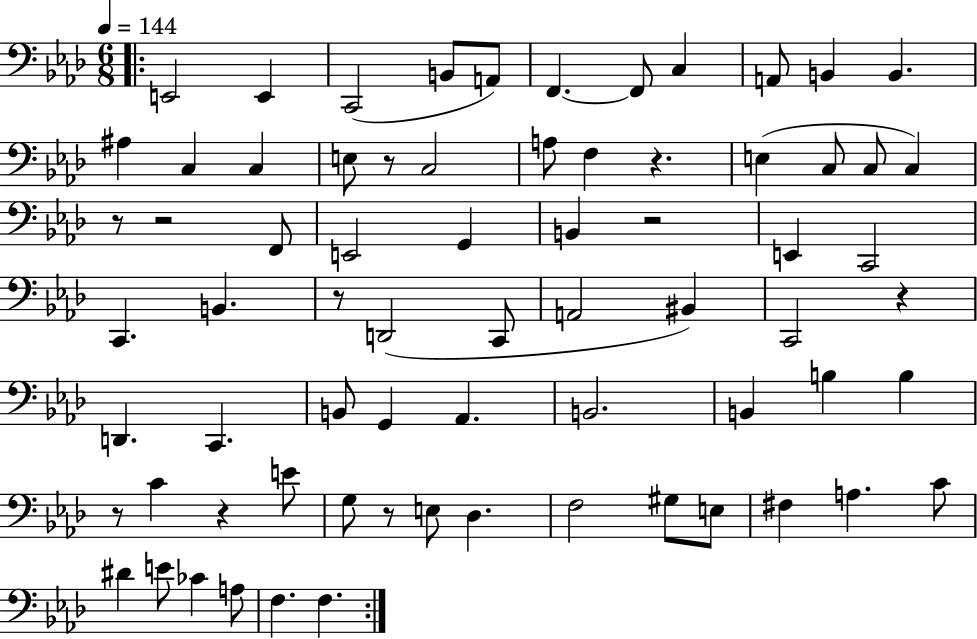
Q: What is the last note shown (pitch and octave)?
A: F3